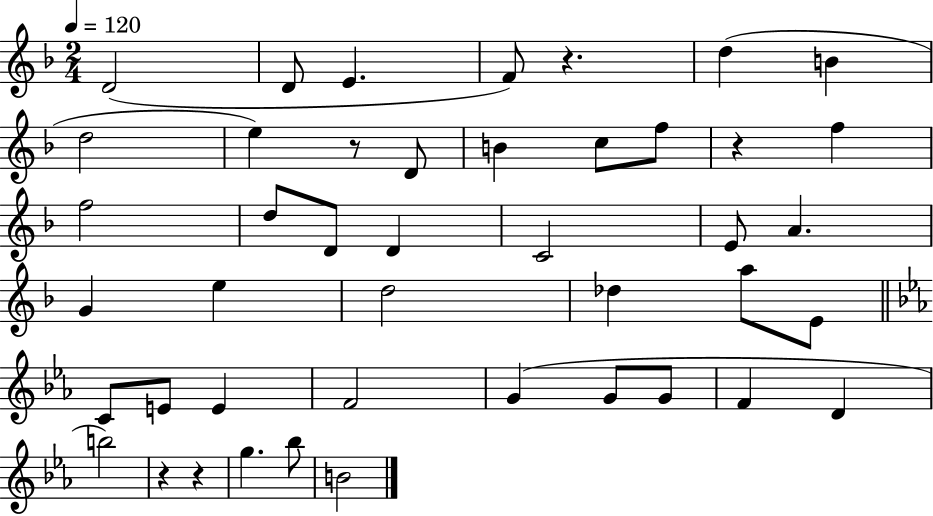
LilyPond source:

{
  \clef treble
  \numericTimeSignature
  \time 2/4
  \key f \major
  \tempo 4 = 120
  d'2( | d'8 e'4. | f'8) r4. | d''4( b'4 | \break d''2 | e''4) r8 d'8 | b'4 c''8 f''8 | r4 f''4 | \break f''2 | d''8 d'8 d'4 | c'2 | e'8 a'4. | \break g'4 e''4 | d''2 | des''4 a''8 e'8 | \bar "||" \break \key ees \major c'8 e'8 e'4 | f'2 | g'4( g'8 g'8 | f'4 d'4 | \break b''2) | r4 r4 | g''4. bes''8 | b'2 | \break \bar "|."
}